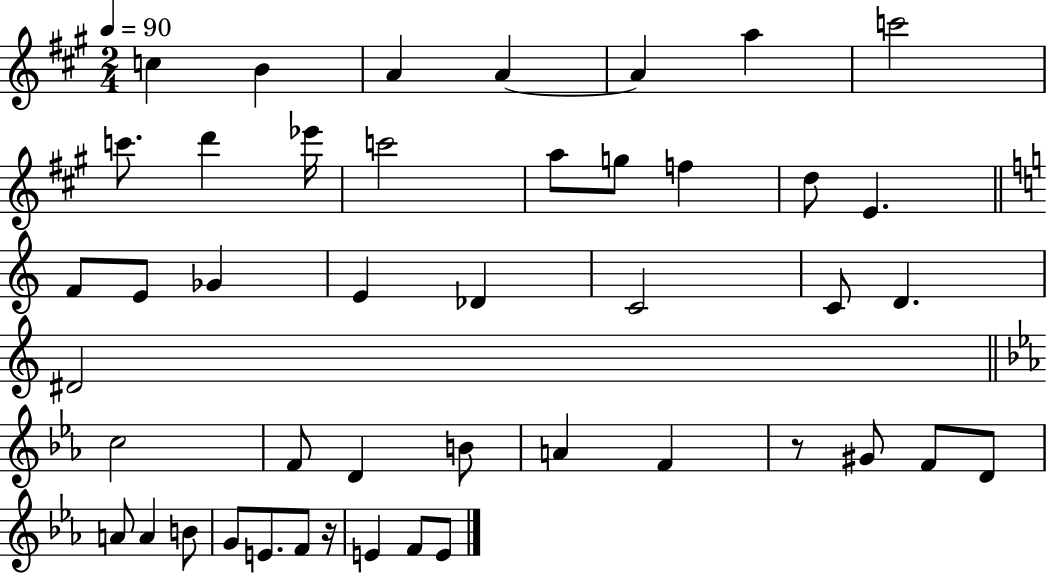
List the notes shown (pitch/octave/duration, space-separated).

C5/q B4/q A4/q A4/q A4/q A5/q C6/h C6/e. D6/q Eb6/s C6/h A5/e G5/e F5/q D5/e E4/q. F4/e E4/e Gb4/q E4/q Db4/q C4/h C4/e D4/q. D#4/h C5/h F4/e D4/q B4/e A4/q F4/q R/e G#4/e F4/e D4/e A4/e A4/q B4/e G4/e E4/e. F4/e R/s E4/q F4/e E4/e